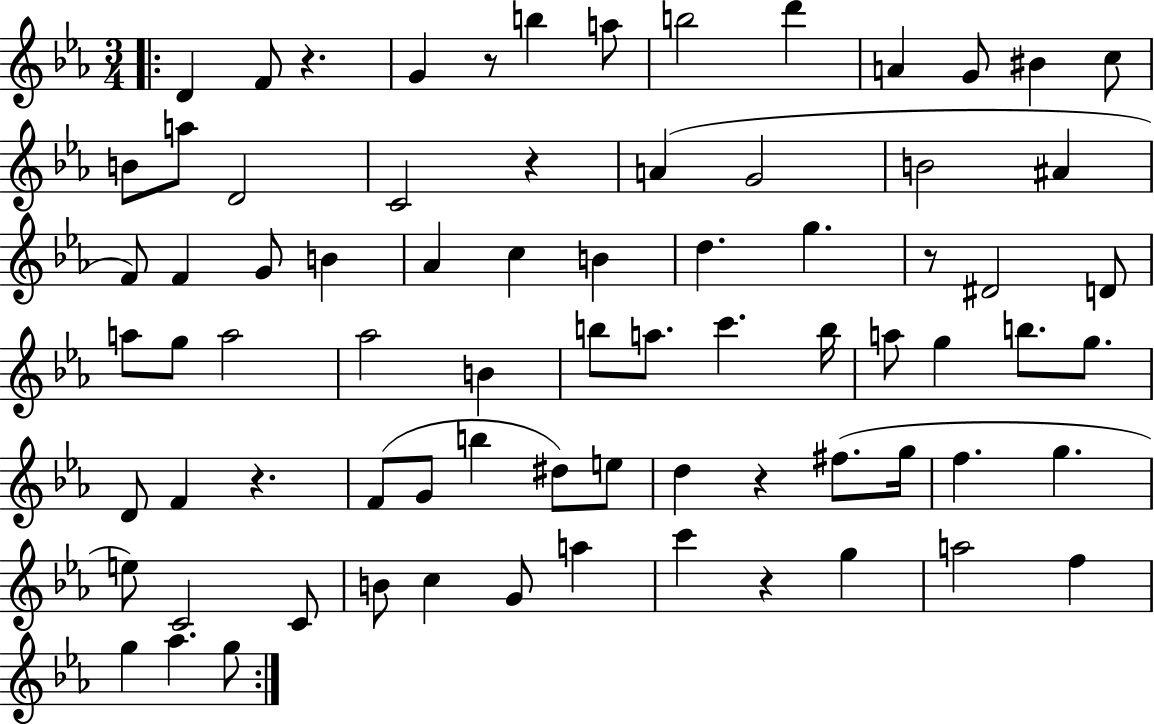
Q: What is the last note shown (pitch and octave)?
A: G5